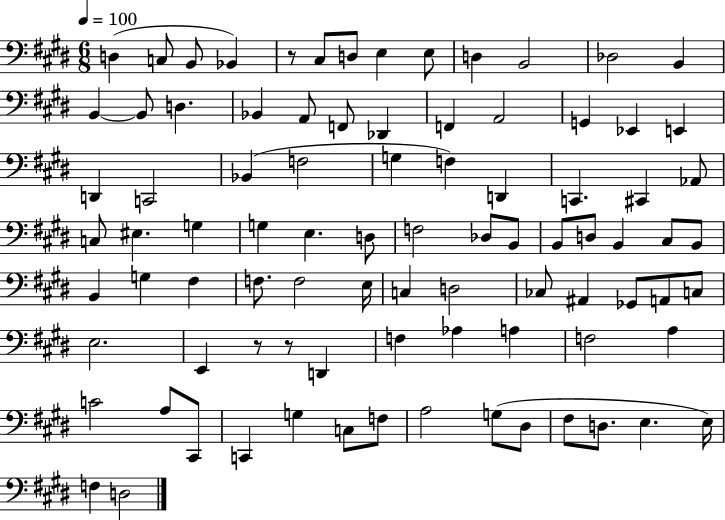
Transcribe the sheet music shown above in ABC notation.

X:1
T:
M:6/8
L:1/8
Q:1/4=100
K:E clef=bass
(=D,2 =C, B,, _B,,2) | z C, =D, E,2 E, | =D,2 B,,4 | _D,4 B,,2 |
B,,2- B,, =D,3 | _B,,2 A,, =F,, _D,,2 | =F,,2 A,,4 | =G,,2 _E,,2 =E,,2 |
=D,,2 =C,,4 | (_B,,2 =F,4 | =G,2 =F,2) =D,,2 | =C,,3 ^C,,2 _A,, |
=C, ^E,3 =G,2 | =G,2 E,3 =D, | =F,4 _D, B,, | B,, =D, B,,2 C, B,, |
B,,2 =G,2 F,2 | =F,3/2 =F,4 E,/2 | =C,2 =D,4 | _C, ^A,,2 _G,, =A,, =C, |
E,6 | E,,2 z z =D,,2 | =F,2 _A,2 =A,2 | =F,4 A,2 |
=C4 A, ^C,, | =C,,2 =G,2 =C, =F, | A,4 (=G, D, | F, =D,3/2 E,3 E,/2) |
=F,2 =D,4 |]